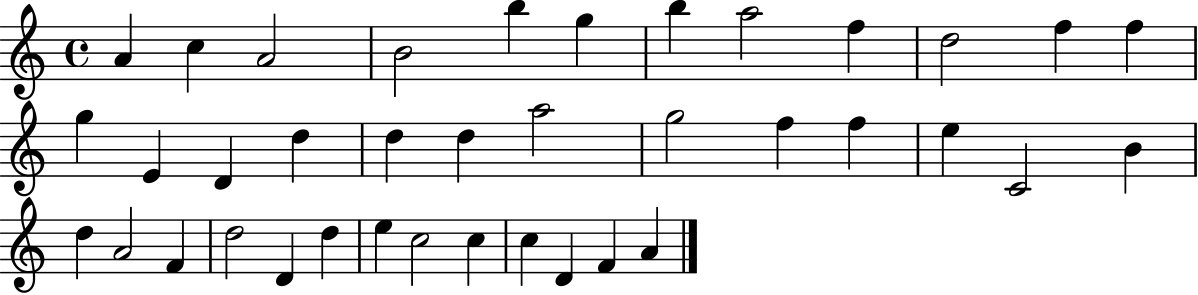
A4/q C5/q A4/h B4/h B5/q G5/q B5/q A5/h F5/q D5/h F5/q F5/q G5/q E4/q D4/q D5/q D5/q D5/q A5/h G5/h F5/q F5/q E5/q C4/h B4/q D5/q A4/h F4/q D5/h D4/q D5/q E5/q C5/h C5/q C5/q D4/q F4/q A4/q